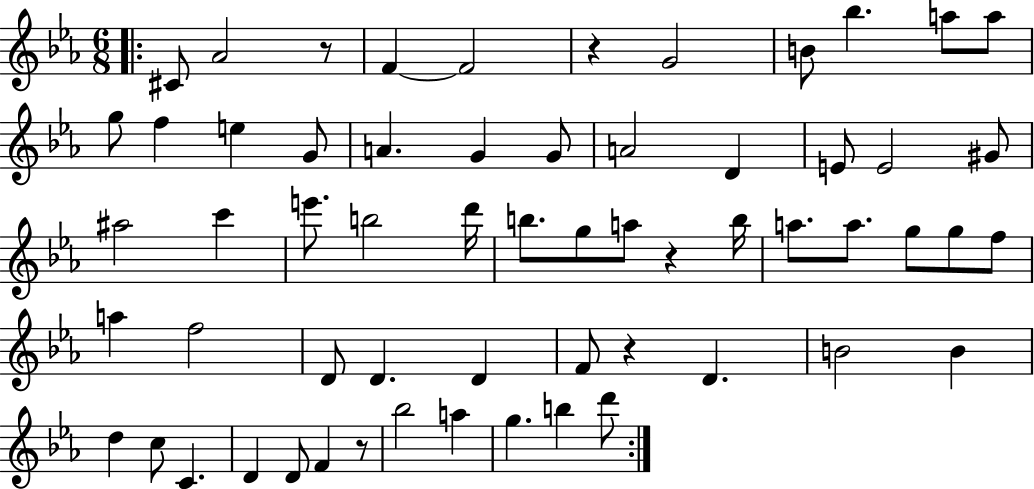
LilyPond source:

{
  \clef treble
  \numericTimeSignature
  \time 6/8
  \key ees \major
  \repeat volta 2 { \bar ".|:" cis'8 aes'2 r8 | f'4~ f'2 | r4 g'2 | b'8 bes''4. a''8 a''8 | \break g''8 f''4 e''4 g'8 | a'4. g'4 g'8 | a'2 d'4 | e'8 e'2 gis'8 | \break ais''2 c'''4 | e'''8. b''2 d'''16 | b''8. g''8 a''8 r4 b''16 | a''8. a''8. g''8 g''8 f''8 | \break a''4 f''2 | d'8 d'4. d'4 | f'8 r4 d'4. | b'2 b'4 | \break d''4 c''8 c'4. | d'4 d'8 f'4 r8 | bes''2 a''4 | g''4. b''4 d'''8 | \break }
}